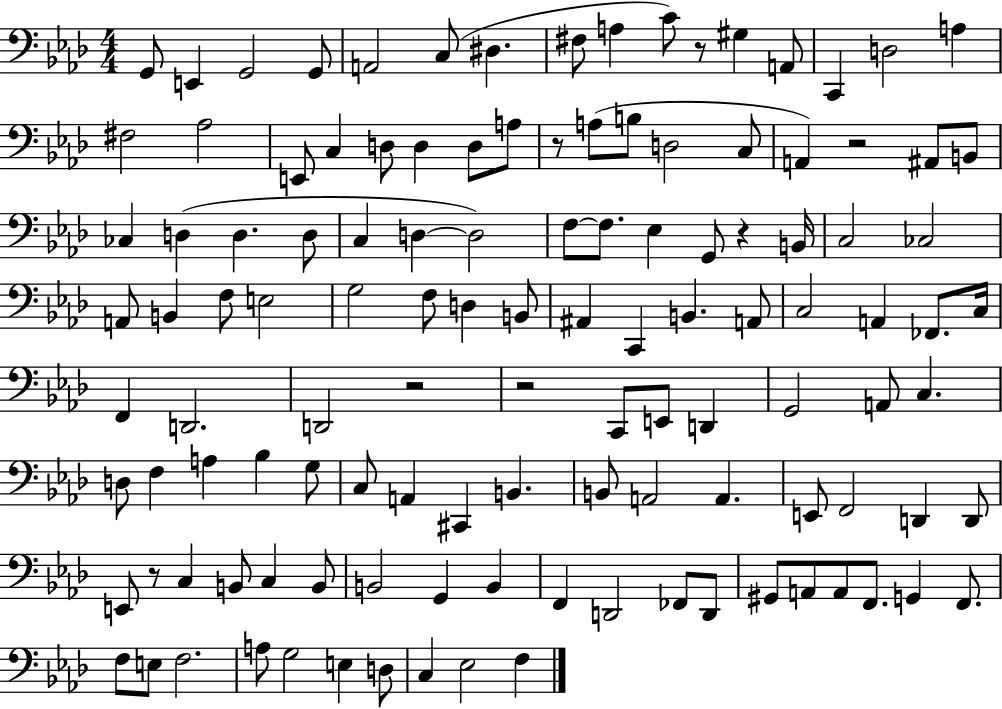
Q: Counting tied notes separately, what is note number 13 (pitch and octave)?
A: C2